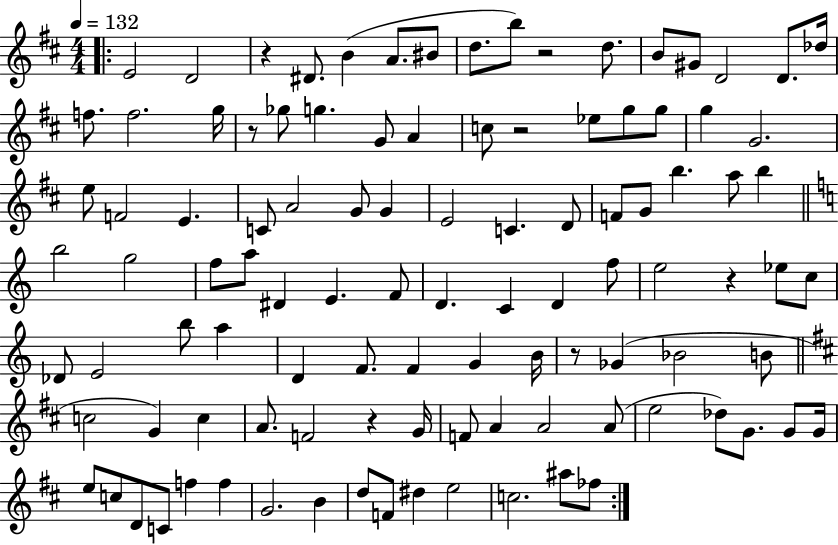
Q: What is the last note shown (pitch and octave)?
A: Fb5